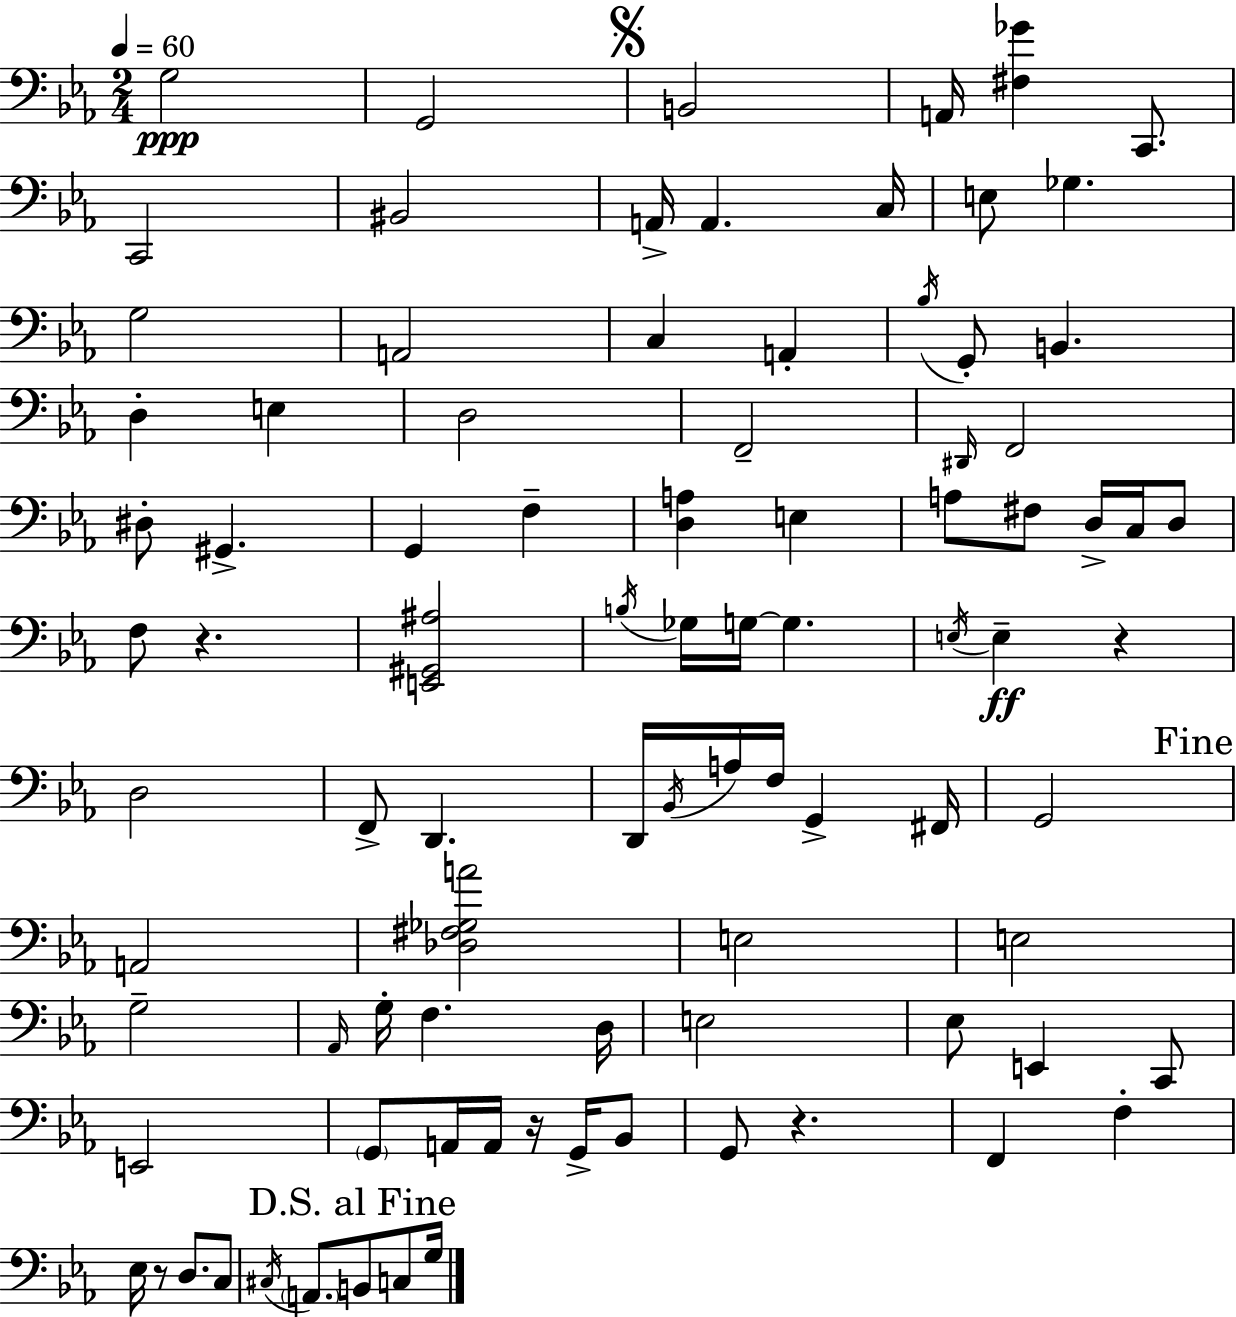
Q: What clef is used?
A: bass